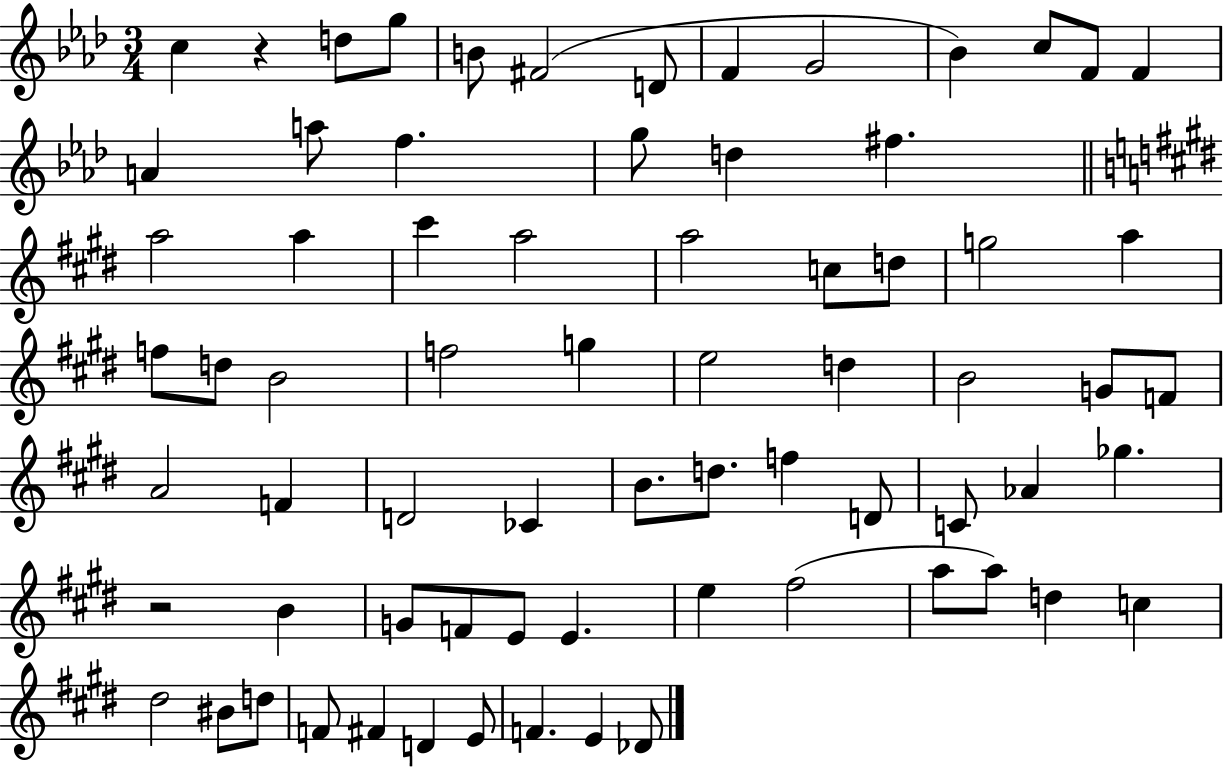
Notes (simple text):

C5/q R/q D5/e G5/e B4/e F#4/h D4/e F4/q G4/h Bb4/q C5/e F4/e F4/q A4/q A5/e F5/q. G5/e D5/q F#5/q. A5/h A5/q C#6/q A5/h A5/h C5/e D5/e G5/h A5/q F5/e D5/e B4/h F5/h G5/q E5/h D5/q B4/h G4/e F4/e A4/h F4/q D4/h Cb4/q B4/e. D5/e. F5/q D4/e C4/e Ab4/q Gb5/q. R/h B4/q G4/e F4/e E4/e E4/q. E5/q F#5/h A5/e A5/e D5/q C5/q D#5/h B#4/e D5/e F4/e F#4/q D4/q E4/e F4/q. E4/q Db4/e